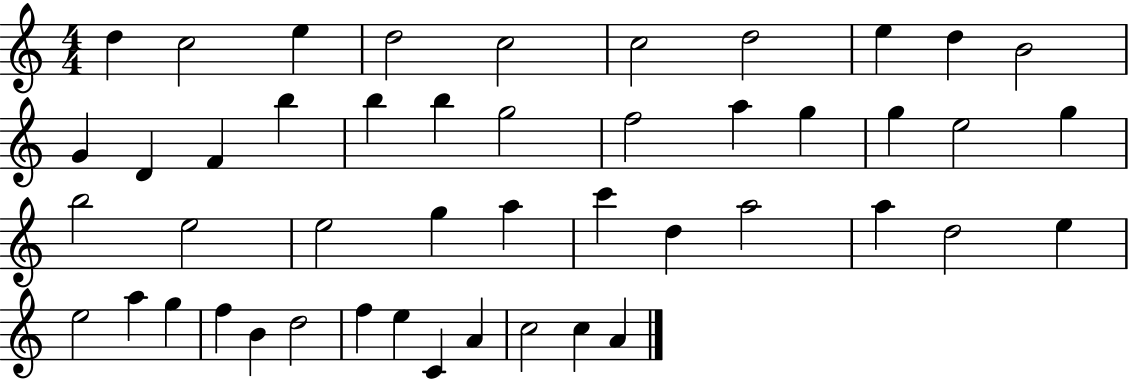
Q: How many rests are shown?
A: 0